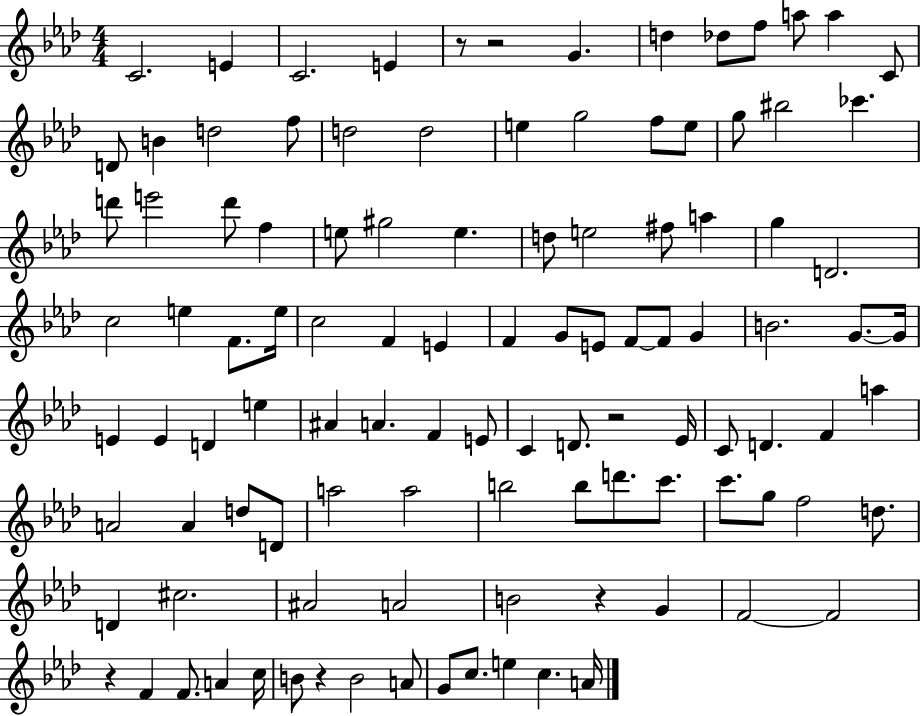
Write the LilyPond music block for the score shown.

{
  \clef treble
  \numericTimeSignature
  \time 4/4
  \key aes \major
  c'2. e'4 | c'2. e'4 | r8 r2 g'4. | d''4 des''8 f''8 a''8 a''4 c'8 | \break d'8 b'4 d''2 f''8 | d''2 d''2 | e''4 g''2 f''8 e''8 | g''8 bis''2 ces'''4. | \break d'''8 e'''2 d'''8 f''4 | e''8 gis''2 e''4. | d''8 e''2 fis''8 a''4 | g''4 d'2. | \break c''2 e''4 f'8. e''16 | c''2 f'4 e'4 | f'4 g'8 e'8 f'8~ f'8 g'4 | b'2. g'8.~ g'16 | \break e'4 e'4 d'4 e''4 | ais'4 a'4. f'4 e'8 | c'4 d'8. r2 ees'16 | c'8 d'4. f'4 a''4 | \break a'2 a'4 d''8 d'8 | a''2 a''2 | b''2 b''8 d'''8. c'''8. | c'''8. g''8 f''2 d''8. | \break d'4 cis''2. | ais'2 a'2 | b'2 r4 g'4 | f'2~ f'2 | \break r4 f'4 f'8. a'4 c''16 | b'8 r4 b'2 a'8 | g'8 c''8. e''4 c''4. a'16 | \bar "|."
}